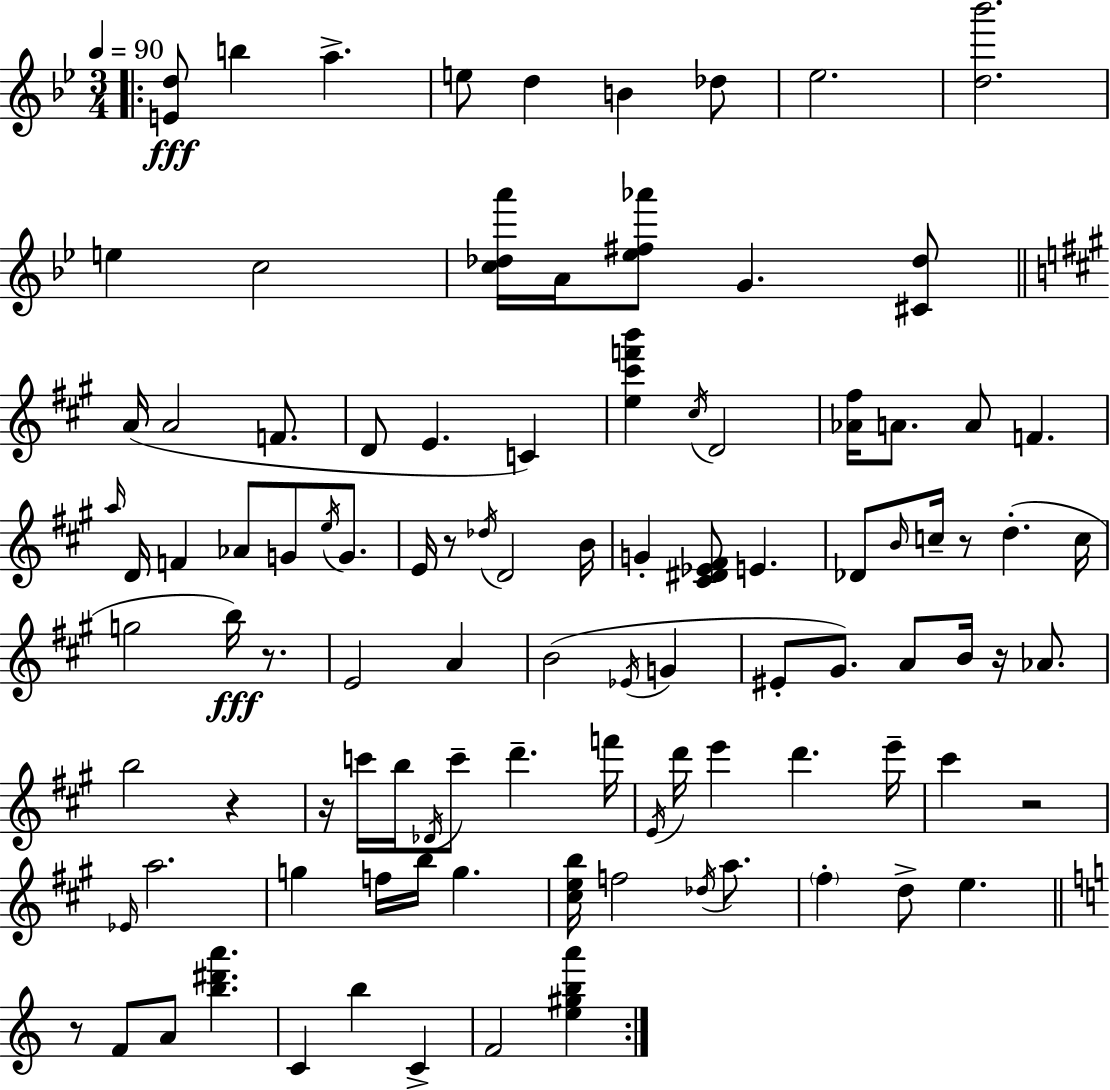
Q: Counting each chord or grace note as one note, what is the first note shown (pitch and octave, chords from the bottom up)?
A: [E4,D5]